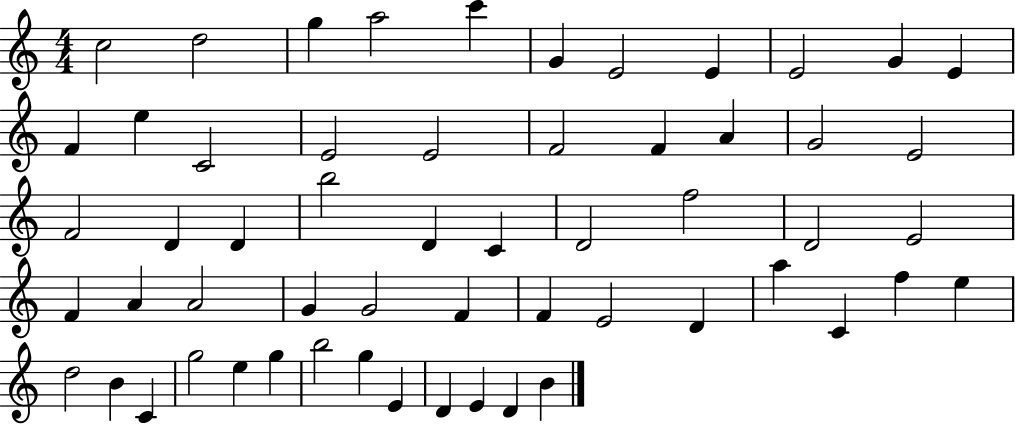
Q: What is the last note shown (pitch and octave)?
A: B4